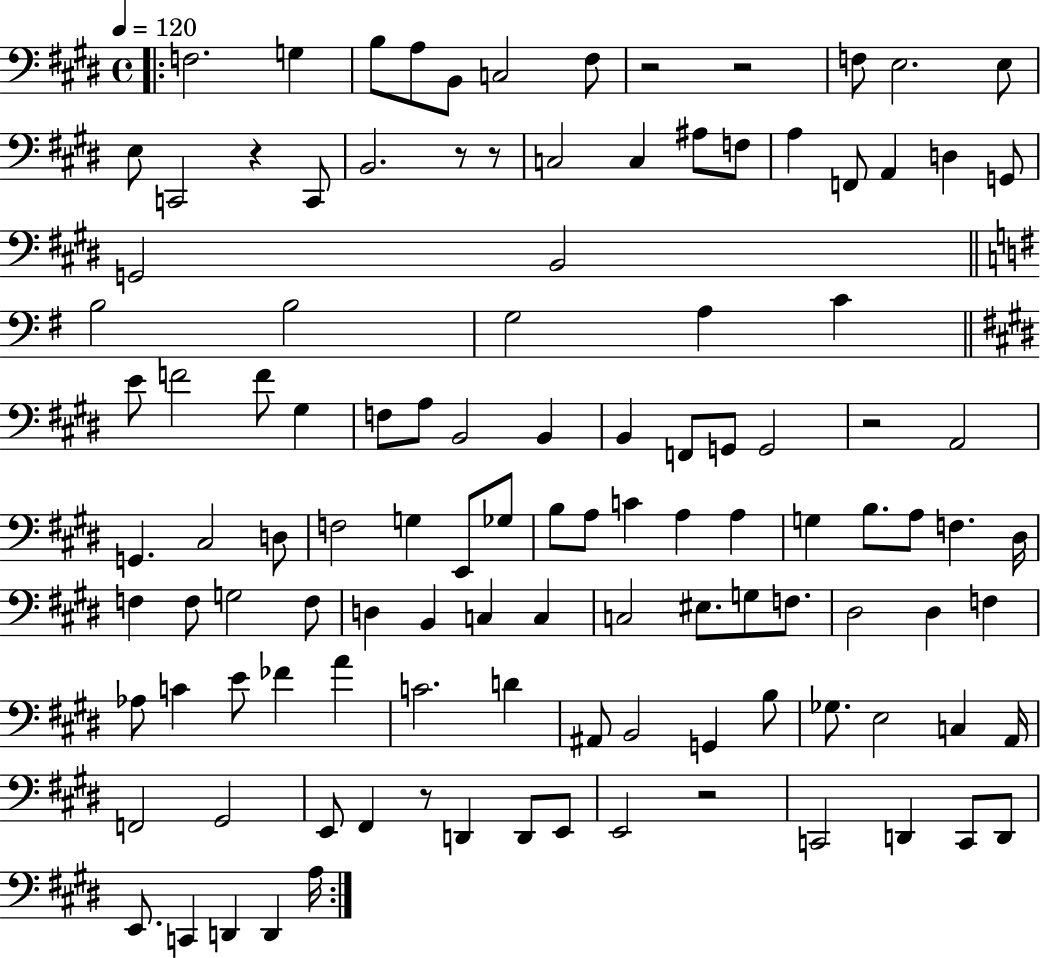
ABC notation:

X:1
T:
M:C
L:1/8
Q:1/4=120
K:E clef=bass
|: =F,6 =G,2 | B, A, B,, =C,4 F, | z4 z4 | =F, E,6 E, |
E, =C,,4 z2 =C,, | B,,6 z z | =C,4 =C,2 ^A, =F, | A,2 =F,, A,,2 =D,2 =G,, |
=G,,4 B,,4 ||
K:G clef=bass
B,4 B,4 | G,4 A,2 C2 ||
K:E clef=bass
E =F4 =F G,2 | =F, A, B,,4 B,,2 | B,,2 =F,, =G,, =G,,4 | z4 A,,4 |
=G,,3 C,4 =D, | =F,4 =G,2 E,, _G, | B, A, =C2 A,2 A,2 | =G,2 B,3/2 A, =F,3 D,/2 |
=F,2 =F, =G,4 =F, | =D,2 B,,2 =C,2 =C,2 | =C,4 ^E,3/2 =G, =F,3/2 | D,4 D,2 =F,2 |
_A, =C2 E _F2 =A2 | =C6 =D2 | ^A,, B,,4 =G,,2 B, | _G,3/2 E,4 =C,2 A,,/2 |
=F,,4 G,,4 | E,, F,,2 z =D,,2 =D,, E,, | E,,4 z4 | =C,,4 =D,,2 =C,, =D,, |
E,,3/2 =C,,2 =D,,2 =D,,2 A,/2 :|